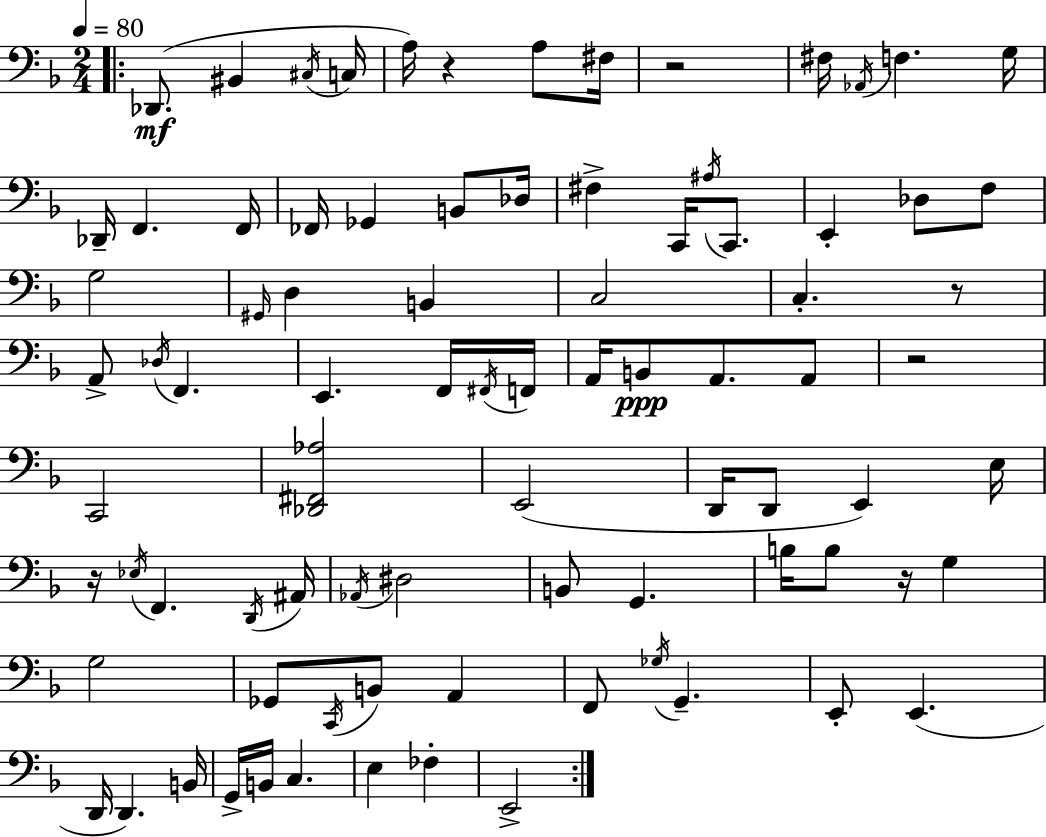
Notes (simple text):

Db2/e. B#2/q {C#3/s} C3/s A3/s R/q A3/e F#3/s R/h F#3/s {Ab2/s} F3/q. G3/s Db2/s F2/q. F2/s Fb2/s Gb2/q B2/e Db3/s F#3/q C2/s {A#3/s} C2/e. E2/q Db3/e F3/e G3/h {G#2/s} D3/q B2/q C3/h C3/q. R/e A2/e {Db3/s} F2/q. E2/q. F2/s {F#2/s} F2/s A2/s B2/e A2/e. A2/e R/h C2/h [Db2,F#2,Ab3]/h E2/h D2/s D2/e E2/q E3/s R/s {Eb3/s} F2/q. {D2/s} A#2/s {Ab2/s} D#3/h B2/e G2/q. B3/s B3/e R/s G3/q G3/h Gb2/e {C2/s} B2/e A2/q F2/e {Gb3/s} G2/q. E2/e E2/q. D2/s D2/q. B2/s G2/s B2/s C3/q. E3/q Fb3/q E2/h